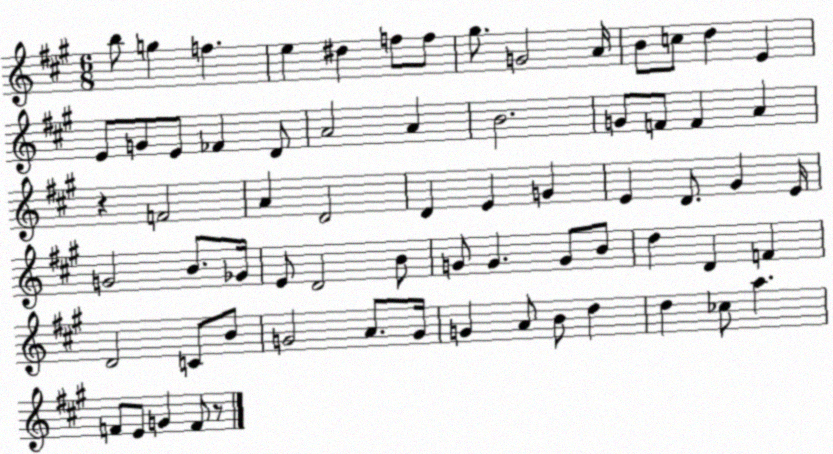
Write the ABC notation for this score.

X:1
T:
M:6/8
L:1/8
K:A
b =g2 =f3 | e2 ^d2 =f =f | g3/2 =G4 A/2 | B =c d2 E2 |
E =G E _F2 D | A4 A2 | B6 | =G =F =F2 A2 |
z2 =F4 | A2 D4 | D2 E2 =G2 | E2 D3/2 G2 E/2 |
=G4 B3/2 _G/2 | E D4 B | =G =G3 =G B | d2 D2 =F2 |
D4 =C B | =G4 A3/2 =G/2 | =G2 A B d2 | d2 _c a3 |
=F E =G2 =F z |]